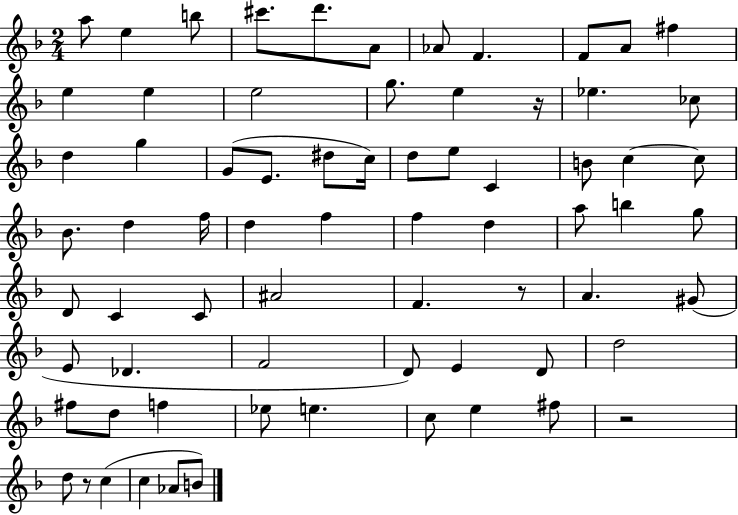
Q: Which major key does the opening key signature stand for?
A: F major